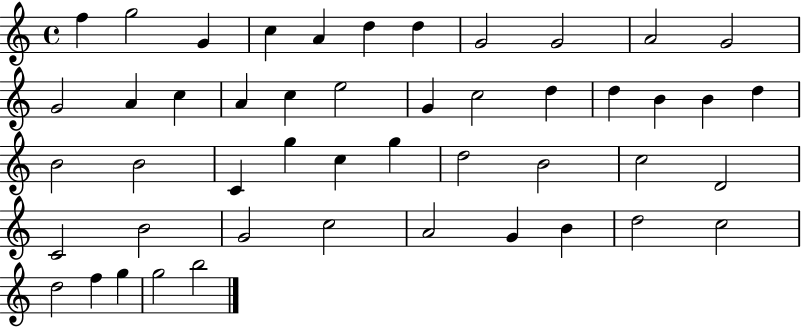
{
  \clef treble
  \time 4/4
  \defaultTimeSignature
  \key c \major
  f''4 g''2 g'4 | c''4 a'4 d''4 d''4 | g'2 g'2 | a'2 g'2 | \break g'2 a'4 c''4 | a'4 c''4 e''2 | g'4 c''2 d''4 | d''4 b'4 b'4 d''4 | \break b'2 b'2 | c'4 g''4 c''4 g''4 | d''2 b'2 | c''2 d'2 | \break c'2 b'2 | g'2 c''2 | a'2 g'4 b'4 | d''2 c''2 | \break d''2 f''4 g''4 | g''2 b''2 | \bar "|."
}